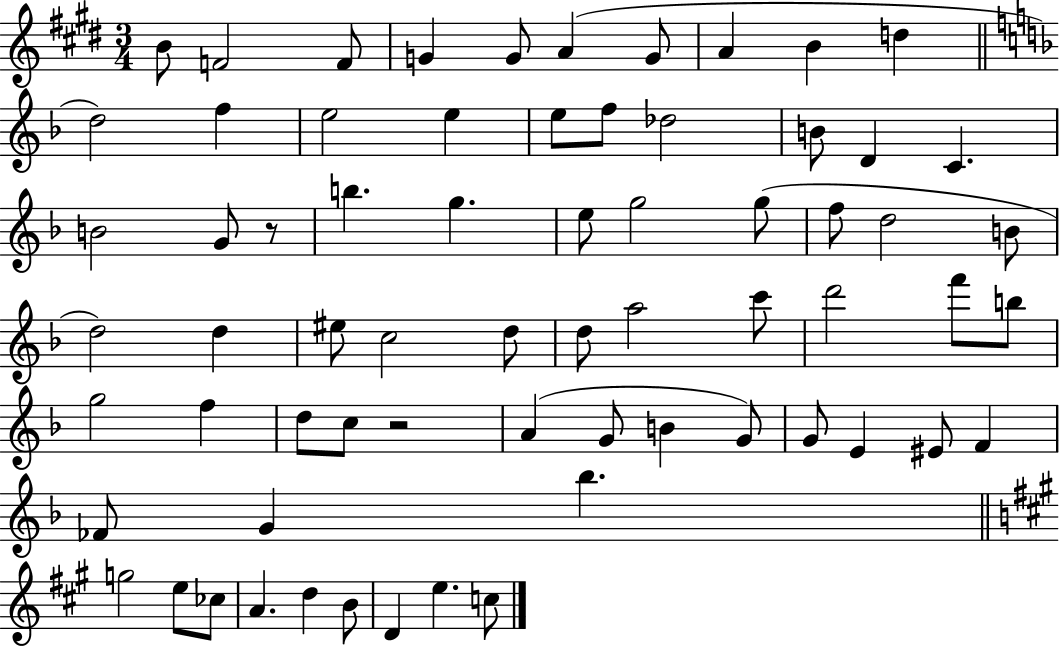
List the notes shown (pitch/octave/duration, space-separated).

B4/e F4/h F4/e G4/q G4/e A4/q G4/e A4/q B4/q D5/q D5/h F5/q E5/h E5/q E5/e F5/e Db5/h B4/e D4/q C4/q. B4/h G4/e R/e B5/q. G5/q. E5/e G5/h G5/e F5/e D5/h B4/e D5/h D5/q E#5/e C5/h D5/e D5/e A5/h C6/e D6/h F6/e B5/e G5/h F5/q D5/e C5/e R/h A4/q G4/e B4/q G4/e G4/e E4/q E#4/e F4/q Fb4/e G4/q Bb5/q. G5/h E5/e Cb5/e A4/q. D5/q B4/e D4/q E5/q. C5/e